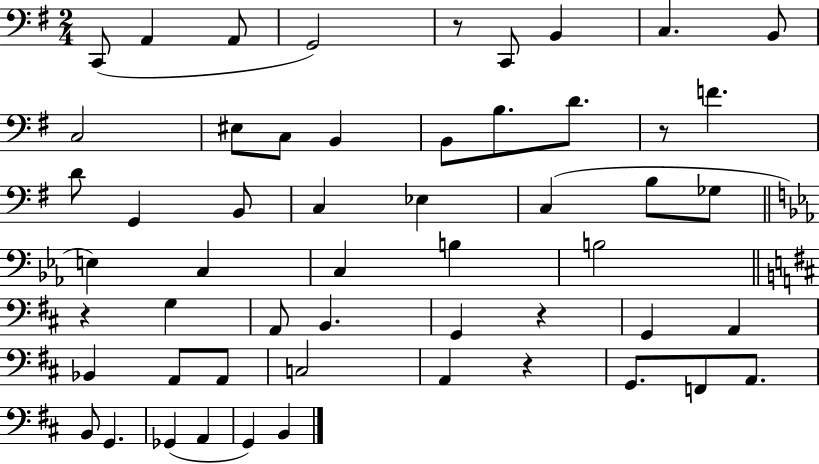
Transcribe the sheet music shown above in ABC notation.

X:1
T:
M:2/4
L:1/8
K:G clef=bass
(C,, A,,2 A,, | G,,4) | z C,, B,,2 | C,3 B,, |
C,4 | ^E, C, B,,2 | B,, B,3/2 D3/2 | z =F3 |
D G,,2 B,, | C,2 _E,2 | (C,2 B, _G, ||
K:Cm clef=bass
=E,2) C,2 | C,2 =B,2 | =B,4 ||
K:Bm clef=bass
z2 G,2 | A,, B,,3 | G,,2 z2 | G,,2 A,,2 |
_B,,2 A,, A,, | =C,4 | A,,2 z2 | G,,3/2 =F,, A,,3/2 |
B,, G,,3 | (_G,,2 A,,2 | G,,2) B,,2 |]